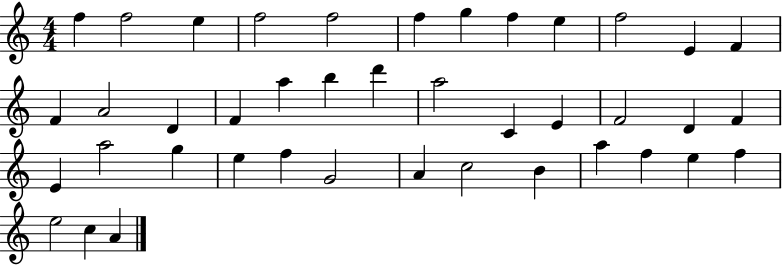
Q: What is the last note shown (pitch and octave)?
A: A4